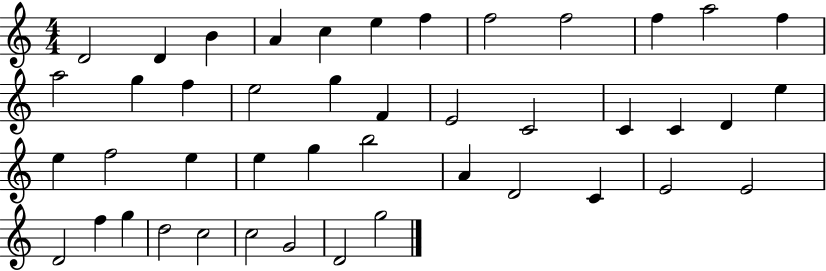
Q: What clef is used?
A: treble